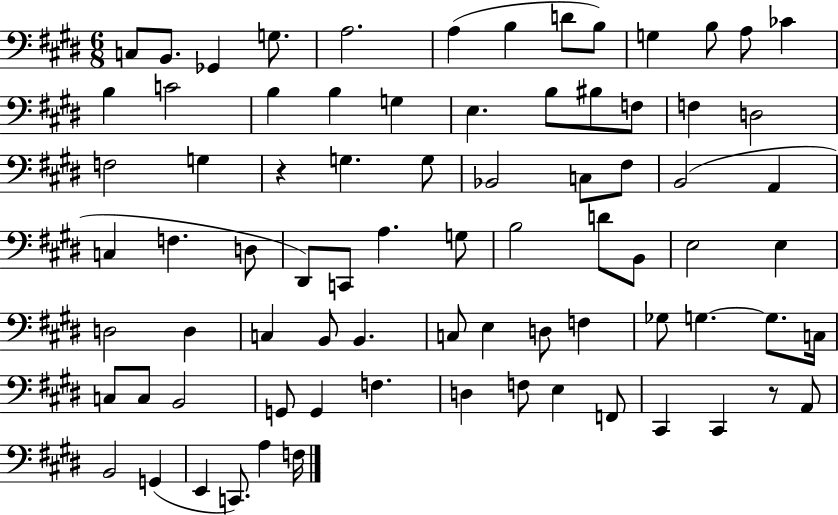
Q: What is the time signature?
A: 6/8